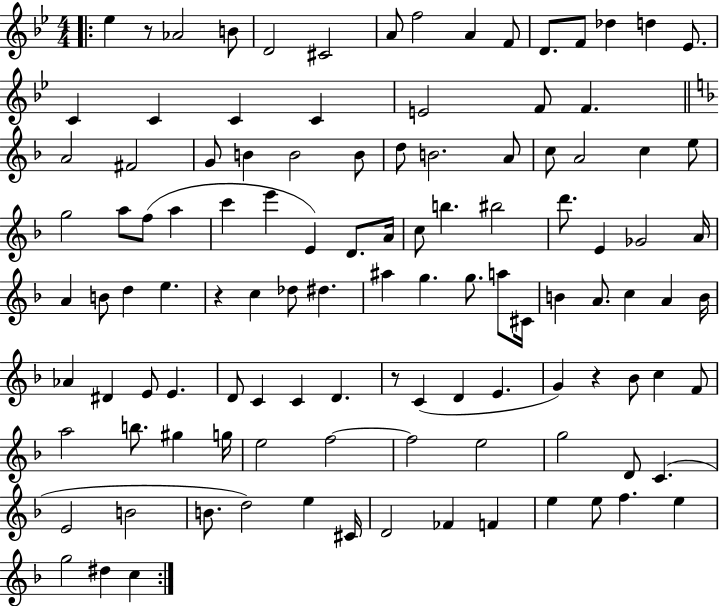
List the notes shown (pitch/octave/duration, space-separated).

Eb5/q R/e Ab4/h B4/e D4/h C#4/h A4/e F5/h A4/q F4/e D4/e. F4/e Db5/q D5/q Eb4/e. C4/q C4/q C4/q C4/q E4/h F4/e F4/q. A4/h F#4/h G4/e B4/q B4/h B4/e D5/e B4/h. A4/e C5/e A4/h C5/q E5/e G5/h A5/e F5/e A5/q C6/q E6/q E4/q D4/e. A4/s C5/e B5/q. B#5/h D6/e. E4/q Gb4/h A4/s A4/q B4/e D5/q E5/q. R/q C5/q Db5/e D#5/q. A#5/q G5/q. G5/e. A5/e C#4/s B4/q A4/e. C5/q A4/q B4/s Ab4/q D#4/q E4/e E4/q. D4/e C4/q C4/q D4/q. R/e C4/q D4/q E4/q. G4/q R/q Bb4/e C5/q F4/e A5/h B5/e. G#5/q G5/s E5/h F5/h F5/h E5/h G5/h D4/e C4/q. E4/h B4/h B4/e. D5/h E5/q C#4/s D4/h Fb4/q F4/q E5/q E5/e F5/q. E5/q G5/h D#5/q C5/q